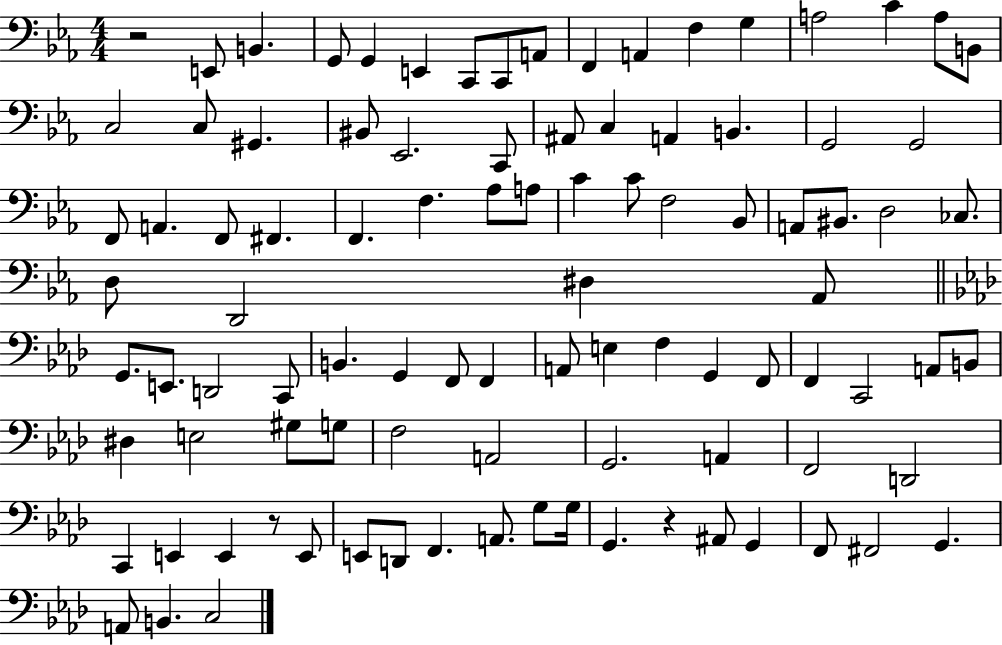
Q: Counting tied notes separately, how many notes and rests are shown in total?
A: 97